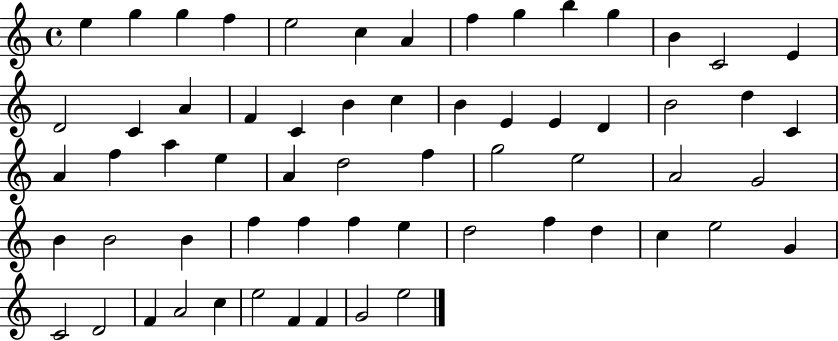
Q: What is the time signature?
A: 4/4